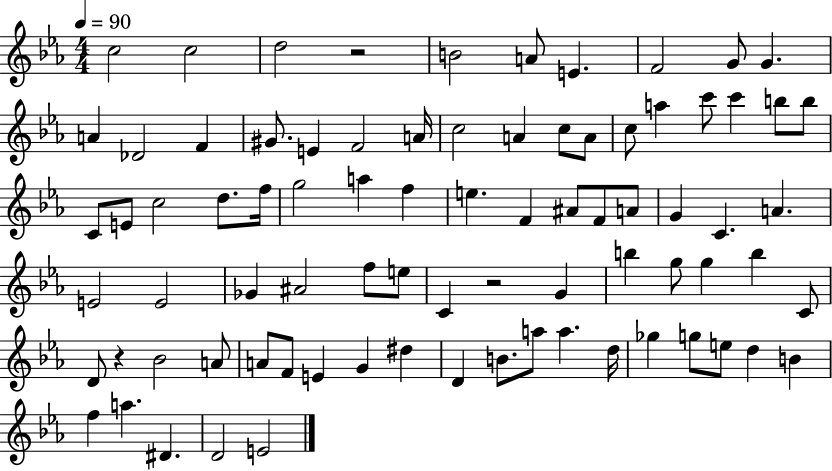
{
  \clef treble
  \numericTimeSignature
  \time 4/4
  \key ees \major
  \tempo 4 = 90
  c''2 c''2 | d''2 r2 | b'2 a'8 e'4. | f'2 g'8 g'4. | \break a'4 des'2 f'4 | gis'8. e'4 f'2 a'16 | c''2 a'4 c''8 a'8 | c''8 a''4 c'''8 c'''4 b''8 b''8 | \break c'8 e'8 c''2 d''8. f''16 | g''2 a''4 f''4 | e''4. f'4 ais'8 f'8 a'8 | g'4 c'4. a'4. | \break e'2 e'2 | ges'4 ais'2 f''8 e''8 | c'4 r2 g'4 | b''4 g''8 g''4 b''4 c'8 | \break d'8 r4 bes'2 a'8 | a'8 f'8 e'4 g'4 dis''4 | d'4 b'8. a''8 a''4. d''16 | ges''4 g''8 e''8 d''4 b'4 | \break f''4 a''4. dis'4. | d'2 e'2 | \bar "|."
}